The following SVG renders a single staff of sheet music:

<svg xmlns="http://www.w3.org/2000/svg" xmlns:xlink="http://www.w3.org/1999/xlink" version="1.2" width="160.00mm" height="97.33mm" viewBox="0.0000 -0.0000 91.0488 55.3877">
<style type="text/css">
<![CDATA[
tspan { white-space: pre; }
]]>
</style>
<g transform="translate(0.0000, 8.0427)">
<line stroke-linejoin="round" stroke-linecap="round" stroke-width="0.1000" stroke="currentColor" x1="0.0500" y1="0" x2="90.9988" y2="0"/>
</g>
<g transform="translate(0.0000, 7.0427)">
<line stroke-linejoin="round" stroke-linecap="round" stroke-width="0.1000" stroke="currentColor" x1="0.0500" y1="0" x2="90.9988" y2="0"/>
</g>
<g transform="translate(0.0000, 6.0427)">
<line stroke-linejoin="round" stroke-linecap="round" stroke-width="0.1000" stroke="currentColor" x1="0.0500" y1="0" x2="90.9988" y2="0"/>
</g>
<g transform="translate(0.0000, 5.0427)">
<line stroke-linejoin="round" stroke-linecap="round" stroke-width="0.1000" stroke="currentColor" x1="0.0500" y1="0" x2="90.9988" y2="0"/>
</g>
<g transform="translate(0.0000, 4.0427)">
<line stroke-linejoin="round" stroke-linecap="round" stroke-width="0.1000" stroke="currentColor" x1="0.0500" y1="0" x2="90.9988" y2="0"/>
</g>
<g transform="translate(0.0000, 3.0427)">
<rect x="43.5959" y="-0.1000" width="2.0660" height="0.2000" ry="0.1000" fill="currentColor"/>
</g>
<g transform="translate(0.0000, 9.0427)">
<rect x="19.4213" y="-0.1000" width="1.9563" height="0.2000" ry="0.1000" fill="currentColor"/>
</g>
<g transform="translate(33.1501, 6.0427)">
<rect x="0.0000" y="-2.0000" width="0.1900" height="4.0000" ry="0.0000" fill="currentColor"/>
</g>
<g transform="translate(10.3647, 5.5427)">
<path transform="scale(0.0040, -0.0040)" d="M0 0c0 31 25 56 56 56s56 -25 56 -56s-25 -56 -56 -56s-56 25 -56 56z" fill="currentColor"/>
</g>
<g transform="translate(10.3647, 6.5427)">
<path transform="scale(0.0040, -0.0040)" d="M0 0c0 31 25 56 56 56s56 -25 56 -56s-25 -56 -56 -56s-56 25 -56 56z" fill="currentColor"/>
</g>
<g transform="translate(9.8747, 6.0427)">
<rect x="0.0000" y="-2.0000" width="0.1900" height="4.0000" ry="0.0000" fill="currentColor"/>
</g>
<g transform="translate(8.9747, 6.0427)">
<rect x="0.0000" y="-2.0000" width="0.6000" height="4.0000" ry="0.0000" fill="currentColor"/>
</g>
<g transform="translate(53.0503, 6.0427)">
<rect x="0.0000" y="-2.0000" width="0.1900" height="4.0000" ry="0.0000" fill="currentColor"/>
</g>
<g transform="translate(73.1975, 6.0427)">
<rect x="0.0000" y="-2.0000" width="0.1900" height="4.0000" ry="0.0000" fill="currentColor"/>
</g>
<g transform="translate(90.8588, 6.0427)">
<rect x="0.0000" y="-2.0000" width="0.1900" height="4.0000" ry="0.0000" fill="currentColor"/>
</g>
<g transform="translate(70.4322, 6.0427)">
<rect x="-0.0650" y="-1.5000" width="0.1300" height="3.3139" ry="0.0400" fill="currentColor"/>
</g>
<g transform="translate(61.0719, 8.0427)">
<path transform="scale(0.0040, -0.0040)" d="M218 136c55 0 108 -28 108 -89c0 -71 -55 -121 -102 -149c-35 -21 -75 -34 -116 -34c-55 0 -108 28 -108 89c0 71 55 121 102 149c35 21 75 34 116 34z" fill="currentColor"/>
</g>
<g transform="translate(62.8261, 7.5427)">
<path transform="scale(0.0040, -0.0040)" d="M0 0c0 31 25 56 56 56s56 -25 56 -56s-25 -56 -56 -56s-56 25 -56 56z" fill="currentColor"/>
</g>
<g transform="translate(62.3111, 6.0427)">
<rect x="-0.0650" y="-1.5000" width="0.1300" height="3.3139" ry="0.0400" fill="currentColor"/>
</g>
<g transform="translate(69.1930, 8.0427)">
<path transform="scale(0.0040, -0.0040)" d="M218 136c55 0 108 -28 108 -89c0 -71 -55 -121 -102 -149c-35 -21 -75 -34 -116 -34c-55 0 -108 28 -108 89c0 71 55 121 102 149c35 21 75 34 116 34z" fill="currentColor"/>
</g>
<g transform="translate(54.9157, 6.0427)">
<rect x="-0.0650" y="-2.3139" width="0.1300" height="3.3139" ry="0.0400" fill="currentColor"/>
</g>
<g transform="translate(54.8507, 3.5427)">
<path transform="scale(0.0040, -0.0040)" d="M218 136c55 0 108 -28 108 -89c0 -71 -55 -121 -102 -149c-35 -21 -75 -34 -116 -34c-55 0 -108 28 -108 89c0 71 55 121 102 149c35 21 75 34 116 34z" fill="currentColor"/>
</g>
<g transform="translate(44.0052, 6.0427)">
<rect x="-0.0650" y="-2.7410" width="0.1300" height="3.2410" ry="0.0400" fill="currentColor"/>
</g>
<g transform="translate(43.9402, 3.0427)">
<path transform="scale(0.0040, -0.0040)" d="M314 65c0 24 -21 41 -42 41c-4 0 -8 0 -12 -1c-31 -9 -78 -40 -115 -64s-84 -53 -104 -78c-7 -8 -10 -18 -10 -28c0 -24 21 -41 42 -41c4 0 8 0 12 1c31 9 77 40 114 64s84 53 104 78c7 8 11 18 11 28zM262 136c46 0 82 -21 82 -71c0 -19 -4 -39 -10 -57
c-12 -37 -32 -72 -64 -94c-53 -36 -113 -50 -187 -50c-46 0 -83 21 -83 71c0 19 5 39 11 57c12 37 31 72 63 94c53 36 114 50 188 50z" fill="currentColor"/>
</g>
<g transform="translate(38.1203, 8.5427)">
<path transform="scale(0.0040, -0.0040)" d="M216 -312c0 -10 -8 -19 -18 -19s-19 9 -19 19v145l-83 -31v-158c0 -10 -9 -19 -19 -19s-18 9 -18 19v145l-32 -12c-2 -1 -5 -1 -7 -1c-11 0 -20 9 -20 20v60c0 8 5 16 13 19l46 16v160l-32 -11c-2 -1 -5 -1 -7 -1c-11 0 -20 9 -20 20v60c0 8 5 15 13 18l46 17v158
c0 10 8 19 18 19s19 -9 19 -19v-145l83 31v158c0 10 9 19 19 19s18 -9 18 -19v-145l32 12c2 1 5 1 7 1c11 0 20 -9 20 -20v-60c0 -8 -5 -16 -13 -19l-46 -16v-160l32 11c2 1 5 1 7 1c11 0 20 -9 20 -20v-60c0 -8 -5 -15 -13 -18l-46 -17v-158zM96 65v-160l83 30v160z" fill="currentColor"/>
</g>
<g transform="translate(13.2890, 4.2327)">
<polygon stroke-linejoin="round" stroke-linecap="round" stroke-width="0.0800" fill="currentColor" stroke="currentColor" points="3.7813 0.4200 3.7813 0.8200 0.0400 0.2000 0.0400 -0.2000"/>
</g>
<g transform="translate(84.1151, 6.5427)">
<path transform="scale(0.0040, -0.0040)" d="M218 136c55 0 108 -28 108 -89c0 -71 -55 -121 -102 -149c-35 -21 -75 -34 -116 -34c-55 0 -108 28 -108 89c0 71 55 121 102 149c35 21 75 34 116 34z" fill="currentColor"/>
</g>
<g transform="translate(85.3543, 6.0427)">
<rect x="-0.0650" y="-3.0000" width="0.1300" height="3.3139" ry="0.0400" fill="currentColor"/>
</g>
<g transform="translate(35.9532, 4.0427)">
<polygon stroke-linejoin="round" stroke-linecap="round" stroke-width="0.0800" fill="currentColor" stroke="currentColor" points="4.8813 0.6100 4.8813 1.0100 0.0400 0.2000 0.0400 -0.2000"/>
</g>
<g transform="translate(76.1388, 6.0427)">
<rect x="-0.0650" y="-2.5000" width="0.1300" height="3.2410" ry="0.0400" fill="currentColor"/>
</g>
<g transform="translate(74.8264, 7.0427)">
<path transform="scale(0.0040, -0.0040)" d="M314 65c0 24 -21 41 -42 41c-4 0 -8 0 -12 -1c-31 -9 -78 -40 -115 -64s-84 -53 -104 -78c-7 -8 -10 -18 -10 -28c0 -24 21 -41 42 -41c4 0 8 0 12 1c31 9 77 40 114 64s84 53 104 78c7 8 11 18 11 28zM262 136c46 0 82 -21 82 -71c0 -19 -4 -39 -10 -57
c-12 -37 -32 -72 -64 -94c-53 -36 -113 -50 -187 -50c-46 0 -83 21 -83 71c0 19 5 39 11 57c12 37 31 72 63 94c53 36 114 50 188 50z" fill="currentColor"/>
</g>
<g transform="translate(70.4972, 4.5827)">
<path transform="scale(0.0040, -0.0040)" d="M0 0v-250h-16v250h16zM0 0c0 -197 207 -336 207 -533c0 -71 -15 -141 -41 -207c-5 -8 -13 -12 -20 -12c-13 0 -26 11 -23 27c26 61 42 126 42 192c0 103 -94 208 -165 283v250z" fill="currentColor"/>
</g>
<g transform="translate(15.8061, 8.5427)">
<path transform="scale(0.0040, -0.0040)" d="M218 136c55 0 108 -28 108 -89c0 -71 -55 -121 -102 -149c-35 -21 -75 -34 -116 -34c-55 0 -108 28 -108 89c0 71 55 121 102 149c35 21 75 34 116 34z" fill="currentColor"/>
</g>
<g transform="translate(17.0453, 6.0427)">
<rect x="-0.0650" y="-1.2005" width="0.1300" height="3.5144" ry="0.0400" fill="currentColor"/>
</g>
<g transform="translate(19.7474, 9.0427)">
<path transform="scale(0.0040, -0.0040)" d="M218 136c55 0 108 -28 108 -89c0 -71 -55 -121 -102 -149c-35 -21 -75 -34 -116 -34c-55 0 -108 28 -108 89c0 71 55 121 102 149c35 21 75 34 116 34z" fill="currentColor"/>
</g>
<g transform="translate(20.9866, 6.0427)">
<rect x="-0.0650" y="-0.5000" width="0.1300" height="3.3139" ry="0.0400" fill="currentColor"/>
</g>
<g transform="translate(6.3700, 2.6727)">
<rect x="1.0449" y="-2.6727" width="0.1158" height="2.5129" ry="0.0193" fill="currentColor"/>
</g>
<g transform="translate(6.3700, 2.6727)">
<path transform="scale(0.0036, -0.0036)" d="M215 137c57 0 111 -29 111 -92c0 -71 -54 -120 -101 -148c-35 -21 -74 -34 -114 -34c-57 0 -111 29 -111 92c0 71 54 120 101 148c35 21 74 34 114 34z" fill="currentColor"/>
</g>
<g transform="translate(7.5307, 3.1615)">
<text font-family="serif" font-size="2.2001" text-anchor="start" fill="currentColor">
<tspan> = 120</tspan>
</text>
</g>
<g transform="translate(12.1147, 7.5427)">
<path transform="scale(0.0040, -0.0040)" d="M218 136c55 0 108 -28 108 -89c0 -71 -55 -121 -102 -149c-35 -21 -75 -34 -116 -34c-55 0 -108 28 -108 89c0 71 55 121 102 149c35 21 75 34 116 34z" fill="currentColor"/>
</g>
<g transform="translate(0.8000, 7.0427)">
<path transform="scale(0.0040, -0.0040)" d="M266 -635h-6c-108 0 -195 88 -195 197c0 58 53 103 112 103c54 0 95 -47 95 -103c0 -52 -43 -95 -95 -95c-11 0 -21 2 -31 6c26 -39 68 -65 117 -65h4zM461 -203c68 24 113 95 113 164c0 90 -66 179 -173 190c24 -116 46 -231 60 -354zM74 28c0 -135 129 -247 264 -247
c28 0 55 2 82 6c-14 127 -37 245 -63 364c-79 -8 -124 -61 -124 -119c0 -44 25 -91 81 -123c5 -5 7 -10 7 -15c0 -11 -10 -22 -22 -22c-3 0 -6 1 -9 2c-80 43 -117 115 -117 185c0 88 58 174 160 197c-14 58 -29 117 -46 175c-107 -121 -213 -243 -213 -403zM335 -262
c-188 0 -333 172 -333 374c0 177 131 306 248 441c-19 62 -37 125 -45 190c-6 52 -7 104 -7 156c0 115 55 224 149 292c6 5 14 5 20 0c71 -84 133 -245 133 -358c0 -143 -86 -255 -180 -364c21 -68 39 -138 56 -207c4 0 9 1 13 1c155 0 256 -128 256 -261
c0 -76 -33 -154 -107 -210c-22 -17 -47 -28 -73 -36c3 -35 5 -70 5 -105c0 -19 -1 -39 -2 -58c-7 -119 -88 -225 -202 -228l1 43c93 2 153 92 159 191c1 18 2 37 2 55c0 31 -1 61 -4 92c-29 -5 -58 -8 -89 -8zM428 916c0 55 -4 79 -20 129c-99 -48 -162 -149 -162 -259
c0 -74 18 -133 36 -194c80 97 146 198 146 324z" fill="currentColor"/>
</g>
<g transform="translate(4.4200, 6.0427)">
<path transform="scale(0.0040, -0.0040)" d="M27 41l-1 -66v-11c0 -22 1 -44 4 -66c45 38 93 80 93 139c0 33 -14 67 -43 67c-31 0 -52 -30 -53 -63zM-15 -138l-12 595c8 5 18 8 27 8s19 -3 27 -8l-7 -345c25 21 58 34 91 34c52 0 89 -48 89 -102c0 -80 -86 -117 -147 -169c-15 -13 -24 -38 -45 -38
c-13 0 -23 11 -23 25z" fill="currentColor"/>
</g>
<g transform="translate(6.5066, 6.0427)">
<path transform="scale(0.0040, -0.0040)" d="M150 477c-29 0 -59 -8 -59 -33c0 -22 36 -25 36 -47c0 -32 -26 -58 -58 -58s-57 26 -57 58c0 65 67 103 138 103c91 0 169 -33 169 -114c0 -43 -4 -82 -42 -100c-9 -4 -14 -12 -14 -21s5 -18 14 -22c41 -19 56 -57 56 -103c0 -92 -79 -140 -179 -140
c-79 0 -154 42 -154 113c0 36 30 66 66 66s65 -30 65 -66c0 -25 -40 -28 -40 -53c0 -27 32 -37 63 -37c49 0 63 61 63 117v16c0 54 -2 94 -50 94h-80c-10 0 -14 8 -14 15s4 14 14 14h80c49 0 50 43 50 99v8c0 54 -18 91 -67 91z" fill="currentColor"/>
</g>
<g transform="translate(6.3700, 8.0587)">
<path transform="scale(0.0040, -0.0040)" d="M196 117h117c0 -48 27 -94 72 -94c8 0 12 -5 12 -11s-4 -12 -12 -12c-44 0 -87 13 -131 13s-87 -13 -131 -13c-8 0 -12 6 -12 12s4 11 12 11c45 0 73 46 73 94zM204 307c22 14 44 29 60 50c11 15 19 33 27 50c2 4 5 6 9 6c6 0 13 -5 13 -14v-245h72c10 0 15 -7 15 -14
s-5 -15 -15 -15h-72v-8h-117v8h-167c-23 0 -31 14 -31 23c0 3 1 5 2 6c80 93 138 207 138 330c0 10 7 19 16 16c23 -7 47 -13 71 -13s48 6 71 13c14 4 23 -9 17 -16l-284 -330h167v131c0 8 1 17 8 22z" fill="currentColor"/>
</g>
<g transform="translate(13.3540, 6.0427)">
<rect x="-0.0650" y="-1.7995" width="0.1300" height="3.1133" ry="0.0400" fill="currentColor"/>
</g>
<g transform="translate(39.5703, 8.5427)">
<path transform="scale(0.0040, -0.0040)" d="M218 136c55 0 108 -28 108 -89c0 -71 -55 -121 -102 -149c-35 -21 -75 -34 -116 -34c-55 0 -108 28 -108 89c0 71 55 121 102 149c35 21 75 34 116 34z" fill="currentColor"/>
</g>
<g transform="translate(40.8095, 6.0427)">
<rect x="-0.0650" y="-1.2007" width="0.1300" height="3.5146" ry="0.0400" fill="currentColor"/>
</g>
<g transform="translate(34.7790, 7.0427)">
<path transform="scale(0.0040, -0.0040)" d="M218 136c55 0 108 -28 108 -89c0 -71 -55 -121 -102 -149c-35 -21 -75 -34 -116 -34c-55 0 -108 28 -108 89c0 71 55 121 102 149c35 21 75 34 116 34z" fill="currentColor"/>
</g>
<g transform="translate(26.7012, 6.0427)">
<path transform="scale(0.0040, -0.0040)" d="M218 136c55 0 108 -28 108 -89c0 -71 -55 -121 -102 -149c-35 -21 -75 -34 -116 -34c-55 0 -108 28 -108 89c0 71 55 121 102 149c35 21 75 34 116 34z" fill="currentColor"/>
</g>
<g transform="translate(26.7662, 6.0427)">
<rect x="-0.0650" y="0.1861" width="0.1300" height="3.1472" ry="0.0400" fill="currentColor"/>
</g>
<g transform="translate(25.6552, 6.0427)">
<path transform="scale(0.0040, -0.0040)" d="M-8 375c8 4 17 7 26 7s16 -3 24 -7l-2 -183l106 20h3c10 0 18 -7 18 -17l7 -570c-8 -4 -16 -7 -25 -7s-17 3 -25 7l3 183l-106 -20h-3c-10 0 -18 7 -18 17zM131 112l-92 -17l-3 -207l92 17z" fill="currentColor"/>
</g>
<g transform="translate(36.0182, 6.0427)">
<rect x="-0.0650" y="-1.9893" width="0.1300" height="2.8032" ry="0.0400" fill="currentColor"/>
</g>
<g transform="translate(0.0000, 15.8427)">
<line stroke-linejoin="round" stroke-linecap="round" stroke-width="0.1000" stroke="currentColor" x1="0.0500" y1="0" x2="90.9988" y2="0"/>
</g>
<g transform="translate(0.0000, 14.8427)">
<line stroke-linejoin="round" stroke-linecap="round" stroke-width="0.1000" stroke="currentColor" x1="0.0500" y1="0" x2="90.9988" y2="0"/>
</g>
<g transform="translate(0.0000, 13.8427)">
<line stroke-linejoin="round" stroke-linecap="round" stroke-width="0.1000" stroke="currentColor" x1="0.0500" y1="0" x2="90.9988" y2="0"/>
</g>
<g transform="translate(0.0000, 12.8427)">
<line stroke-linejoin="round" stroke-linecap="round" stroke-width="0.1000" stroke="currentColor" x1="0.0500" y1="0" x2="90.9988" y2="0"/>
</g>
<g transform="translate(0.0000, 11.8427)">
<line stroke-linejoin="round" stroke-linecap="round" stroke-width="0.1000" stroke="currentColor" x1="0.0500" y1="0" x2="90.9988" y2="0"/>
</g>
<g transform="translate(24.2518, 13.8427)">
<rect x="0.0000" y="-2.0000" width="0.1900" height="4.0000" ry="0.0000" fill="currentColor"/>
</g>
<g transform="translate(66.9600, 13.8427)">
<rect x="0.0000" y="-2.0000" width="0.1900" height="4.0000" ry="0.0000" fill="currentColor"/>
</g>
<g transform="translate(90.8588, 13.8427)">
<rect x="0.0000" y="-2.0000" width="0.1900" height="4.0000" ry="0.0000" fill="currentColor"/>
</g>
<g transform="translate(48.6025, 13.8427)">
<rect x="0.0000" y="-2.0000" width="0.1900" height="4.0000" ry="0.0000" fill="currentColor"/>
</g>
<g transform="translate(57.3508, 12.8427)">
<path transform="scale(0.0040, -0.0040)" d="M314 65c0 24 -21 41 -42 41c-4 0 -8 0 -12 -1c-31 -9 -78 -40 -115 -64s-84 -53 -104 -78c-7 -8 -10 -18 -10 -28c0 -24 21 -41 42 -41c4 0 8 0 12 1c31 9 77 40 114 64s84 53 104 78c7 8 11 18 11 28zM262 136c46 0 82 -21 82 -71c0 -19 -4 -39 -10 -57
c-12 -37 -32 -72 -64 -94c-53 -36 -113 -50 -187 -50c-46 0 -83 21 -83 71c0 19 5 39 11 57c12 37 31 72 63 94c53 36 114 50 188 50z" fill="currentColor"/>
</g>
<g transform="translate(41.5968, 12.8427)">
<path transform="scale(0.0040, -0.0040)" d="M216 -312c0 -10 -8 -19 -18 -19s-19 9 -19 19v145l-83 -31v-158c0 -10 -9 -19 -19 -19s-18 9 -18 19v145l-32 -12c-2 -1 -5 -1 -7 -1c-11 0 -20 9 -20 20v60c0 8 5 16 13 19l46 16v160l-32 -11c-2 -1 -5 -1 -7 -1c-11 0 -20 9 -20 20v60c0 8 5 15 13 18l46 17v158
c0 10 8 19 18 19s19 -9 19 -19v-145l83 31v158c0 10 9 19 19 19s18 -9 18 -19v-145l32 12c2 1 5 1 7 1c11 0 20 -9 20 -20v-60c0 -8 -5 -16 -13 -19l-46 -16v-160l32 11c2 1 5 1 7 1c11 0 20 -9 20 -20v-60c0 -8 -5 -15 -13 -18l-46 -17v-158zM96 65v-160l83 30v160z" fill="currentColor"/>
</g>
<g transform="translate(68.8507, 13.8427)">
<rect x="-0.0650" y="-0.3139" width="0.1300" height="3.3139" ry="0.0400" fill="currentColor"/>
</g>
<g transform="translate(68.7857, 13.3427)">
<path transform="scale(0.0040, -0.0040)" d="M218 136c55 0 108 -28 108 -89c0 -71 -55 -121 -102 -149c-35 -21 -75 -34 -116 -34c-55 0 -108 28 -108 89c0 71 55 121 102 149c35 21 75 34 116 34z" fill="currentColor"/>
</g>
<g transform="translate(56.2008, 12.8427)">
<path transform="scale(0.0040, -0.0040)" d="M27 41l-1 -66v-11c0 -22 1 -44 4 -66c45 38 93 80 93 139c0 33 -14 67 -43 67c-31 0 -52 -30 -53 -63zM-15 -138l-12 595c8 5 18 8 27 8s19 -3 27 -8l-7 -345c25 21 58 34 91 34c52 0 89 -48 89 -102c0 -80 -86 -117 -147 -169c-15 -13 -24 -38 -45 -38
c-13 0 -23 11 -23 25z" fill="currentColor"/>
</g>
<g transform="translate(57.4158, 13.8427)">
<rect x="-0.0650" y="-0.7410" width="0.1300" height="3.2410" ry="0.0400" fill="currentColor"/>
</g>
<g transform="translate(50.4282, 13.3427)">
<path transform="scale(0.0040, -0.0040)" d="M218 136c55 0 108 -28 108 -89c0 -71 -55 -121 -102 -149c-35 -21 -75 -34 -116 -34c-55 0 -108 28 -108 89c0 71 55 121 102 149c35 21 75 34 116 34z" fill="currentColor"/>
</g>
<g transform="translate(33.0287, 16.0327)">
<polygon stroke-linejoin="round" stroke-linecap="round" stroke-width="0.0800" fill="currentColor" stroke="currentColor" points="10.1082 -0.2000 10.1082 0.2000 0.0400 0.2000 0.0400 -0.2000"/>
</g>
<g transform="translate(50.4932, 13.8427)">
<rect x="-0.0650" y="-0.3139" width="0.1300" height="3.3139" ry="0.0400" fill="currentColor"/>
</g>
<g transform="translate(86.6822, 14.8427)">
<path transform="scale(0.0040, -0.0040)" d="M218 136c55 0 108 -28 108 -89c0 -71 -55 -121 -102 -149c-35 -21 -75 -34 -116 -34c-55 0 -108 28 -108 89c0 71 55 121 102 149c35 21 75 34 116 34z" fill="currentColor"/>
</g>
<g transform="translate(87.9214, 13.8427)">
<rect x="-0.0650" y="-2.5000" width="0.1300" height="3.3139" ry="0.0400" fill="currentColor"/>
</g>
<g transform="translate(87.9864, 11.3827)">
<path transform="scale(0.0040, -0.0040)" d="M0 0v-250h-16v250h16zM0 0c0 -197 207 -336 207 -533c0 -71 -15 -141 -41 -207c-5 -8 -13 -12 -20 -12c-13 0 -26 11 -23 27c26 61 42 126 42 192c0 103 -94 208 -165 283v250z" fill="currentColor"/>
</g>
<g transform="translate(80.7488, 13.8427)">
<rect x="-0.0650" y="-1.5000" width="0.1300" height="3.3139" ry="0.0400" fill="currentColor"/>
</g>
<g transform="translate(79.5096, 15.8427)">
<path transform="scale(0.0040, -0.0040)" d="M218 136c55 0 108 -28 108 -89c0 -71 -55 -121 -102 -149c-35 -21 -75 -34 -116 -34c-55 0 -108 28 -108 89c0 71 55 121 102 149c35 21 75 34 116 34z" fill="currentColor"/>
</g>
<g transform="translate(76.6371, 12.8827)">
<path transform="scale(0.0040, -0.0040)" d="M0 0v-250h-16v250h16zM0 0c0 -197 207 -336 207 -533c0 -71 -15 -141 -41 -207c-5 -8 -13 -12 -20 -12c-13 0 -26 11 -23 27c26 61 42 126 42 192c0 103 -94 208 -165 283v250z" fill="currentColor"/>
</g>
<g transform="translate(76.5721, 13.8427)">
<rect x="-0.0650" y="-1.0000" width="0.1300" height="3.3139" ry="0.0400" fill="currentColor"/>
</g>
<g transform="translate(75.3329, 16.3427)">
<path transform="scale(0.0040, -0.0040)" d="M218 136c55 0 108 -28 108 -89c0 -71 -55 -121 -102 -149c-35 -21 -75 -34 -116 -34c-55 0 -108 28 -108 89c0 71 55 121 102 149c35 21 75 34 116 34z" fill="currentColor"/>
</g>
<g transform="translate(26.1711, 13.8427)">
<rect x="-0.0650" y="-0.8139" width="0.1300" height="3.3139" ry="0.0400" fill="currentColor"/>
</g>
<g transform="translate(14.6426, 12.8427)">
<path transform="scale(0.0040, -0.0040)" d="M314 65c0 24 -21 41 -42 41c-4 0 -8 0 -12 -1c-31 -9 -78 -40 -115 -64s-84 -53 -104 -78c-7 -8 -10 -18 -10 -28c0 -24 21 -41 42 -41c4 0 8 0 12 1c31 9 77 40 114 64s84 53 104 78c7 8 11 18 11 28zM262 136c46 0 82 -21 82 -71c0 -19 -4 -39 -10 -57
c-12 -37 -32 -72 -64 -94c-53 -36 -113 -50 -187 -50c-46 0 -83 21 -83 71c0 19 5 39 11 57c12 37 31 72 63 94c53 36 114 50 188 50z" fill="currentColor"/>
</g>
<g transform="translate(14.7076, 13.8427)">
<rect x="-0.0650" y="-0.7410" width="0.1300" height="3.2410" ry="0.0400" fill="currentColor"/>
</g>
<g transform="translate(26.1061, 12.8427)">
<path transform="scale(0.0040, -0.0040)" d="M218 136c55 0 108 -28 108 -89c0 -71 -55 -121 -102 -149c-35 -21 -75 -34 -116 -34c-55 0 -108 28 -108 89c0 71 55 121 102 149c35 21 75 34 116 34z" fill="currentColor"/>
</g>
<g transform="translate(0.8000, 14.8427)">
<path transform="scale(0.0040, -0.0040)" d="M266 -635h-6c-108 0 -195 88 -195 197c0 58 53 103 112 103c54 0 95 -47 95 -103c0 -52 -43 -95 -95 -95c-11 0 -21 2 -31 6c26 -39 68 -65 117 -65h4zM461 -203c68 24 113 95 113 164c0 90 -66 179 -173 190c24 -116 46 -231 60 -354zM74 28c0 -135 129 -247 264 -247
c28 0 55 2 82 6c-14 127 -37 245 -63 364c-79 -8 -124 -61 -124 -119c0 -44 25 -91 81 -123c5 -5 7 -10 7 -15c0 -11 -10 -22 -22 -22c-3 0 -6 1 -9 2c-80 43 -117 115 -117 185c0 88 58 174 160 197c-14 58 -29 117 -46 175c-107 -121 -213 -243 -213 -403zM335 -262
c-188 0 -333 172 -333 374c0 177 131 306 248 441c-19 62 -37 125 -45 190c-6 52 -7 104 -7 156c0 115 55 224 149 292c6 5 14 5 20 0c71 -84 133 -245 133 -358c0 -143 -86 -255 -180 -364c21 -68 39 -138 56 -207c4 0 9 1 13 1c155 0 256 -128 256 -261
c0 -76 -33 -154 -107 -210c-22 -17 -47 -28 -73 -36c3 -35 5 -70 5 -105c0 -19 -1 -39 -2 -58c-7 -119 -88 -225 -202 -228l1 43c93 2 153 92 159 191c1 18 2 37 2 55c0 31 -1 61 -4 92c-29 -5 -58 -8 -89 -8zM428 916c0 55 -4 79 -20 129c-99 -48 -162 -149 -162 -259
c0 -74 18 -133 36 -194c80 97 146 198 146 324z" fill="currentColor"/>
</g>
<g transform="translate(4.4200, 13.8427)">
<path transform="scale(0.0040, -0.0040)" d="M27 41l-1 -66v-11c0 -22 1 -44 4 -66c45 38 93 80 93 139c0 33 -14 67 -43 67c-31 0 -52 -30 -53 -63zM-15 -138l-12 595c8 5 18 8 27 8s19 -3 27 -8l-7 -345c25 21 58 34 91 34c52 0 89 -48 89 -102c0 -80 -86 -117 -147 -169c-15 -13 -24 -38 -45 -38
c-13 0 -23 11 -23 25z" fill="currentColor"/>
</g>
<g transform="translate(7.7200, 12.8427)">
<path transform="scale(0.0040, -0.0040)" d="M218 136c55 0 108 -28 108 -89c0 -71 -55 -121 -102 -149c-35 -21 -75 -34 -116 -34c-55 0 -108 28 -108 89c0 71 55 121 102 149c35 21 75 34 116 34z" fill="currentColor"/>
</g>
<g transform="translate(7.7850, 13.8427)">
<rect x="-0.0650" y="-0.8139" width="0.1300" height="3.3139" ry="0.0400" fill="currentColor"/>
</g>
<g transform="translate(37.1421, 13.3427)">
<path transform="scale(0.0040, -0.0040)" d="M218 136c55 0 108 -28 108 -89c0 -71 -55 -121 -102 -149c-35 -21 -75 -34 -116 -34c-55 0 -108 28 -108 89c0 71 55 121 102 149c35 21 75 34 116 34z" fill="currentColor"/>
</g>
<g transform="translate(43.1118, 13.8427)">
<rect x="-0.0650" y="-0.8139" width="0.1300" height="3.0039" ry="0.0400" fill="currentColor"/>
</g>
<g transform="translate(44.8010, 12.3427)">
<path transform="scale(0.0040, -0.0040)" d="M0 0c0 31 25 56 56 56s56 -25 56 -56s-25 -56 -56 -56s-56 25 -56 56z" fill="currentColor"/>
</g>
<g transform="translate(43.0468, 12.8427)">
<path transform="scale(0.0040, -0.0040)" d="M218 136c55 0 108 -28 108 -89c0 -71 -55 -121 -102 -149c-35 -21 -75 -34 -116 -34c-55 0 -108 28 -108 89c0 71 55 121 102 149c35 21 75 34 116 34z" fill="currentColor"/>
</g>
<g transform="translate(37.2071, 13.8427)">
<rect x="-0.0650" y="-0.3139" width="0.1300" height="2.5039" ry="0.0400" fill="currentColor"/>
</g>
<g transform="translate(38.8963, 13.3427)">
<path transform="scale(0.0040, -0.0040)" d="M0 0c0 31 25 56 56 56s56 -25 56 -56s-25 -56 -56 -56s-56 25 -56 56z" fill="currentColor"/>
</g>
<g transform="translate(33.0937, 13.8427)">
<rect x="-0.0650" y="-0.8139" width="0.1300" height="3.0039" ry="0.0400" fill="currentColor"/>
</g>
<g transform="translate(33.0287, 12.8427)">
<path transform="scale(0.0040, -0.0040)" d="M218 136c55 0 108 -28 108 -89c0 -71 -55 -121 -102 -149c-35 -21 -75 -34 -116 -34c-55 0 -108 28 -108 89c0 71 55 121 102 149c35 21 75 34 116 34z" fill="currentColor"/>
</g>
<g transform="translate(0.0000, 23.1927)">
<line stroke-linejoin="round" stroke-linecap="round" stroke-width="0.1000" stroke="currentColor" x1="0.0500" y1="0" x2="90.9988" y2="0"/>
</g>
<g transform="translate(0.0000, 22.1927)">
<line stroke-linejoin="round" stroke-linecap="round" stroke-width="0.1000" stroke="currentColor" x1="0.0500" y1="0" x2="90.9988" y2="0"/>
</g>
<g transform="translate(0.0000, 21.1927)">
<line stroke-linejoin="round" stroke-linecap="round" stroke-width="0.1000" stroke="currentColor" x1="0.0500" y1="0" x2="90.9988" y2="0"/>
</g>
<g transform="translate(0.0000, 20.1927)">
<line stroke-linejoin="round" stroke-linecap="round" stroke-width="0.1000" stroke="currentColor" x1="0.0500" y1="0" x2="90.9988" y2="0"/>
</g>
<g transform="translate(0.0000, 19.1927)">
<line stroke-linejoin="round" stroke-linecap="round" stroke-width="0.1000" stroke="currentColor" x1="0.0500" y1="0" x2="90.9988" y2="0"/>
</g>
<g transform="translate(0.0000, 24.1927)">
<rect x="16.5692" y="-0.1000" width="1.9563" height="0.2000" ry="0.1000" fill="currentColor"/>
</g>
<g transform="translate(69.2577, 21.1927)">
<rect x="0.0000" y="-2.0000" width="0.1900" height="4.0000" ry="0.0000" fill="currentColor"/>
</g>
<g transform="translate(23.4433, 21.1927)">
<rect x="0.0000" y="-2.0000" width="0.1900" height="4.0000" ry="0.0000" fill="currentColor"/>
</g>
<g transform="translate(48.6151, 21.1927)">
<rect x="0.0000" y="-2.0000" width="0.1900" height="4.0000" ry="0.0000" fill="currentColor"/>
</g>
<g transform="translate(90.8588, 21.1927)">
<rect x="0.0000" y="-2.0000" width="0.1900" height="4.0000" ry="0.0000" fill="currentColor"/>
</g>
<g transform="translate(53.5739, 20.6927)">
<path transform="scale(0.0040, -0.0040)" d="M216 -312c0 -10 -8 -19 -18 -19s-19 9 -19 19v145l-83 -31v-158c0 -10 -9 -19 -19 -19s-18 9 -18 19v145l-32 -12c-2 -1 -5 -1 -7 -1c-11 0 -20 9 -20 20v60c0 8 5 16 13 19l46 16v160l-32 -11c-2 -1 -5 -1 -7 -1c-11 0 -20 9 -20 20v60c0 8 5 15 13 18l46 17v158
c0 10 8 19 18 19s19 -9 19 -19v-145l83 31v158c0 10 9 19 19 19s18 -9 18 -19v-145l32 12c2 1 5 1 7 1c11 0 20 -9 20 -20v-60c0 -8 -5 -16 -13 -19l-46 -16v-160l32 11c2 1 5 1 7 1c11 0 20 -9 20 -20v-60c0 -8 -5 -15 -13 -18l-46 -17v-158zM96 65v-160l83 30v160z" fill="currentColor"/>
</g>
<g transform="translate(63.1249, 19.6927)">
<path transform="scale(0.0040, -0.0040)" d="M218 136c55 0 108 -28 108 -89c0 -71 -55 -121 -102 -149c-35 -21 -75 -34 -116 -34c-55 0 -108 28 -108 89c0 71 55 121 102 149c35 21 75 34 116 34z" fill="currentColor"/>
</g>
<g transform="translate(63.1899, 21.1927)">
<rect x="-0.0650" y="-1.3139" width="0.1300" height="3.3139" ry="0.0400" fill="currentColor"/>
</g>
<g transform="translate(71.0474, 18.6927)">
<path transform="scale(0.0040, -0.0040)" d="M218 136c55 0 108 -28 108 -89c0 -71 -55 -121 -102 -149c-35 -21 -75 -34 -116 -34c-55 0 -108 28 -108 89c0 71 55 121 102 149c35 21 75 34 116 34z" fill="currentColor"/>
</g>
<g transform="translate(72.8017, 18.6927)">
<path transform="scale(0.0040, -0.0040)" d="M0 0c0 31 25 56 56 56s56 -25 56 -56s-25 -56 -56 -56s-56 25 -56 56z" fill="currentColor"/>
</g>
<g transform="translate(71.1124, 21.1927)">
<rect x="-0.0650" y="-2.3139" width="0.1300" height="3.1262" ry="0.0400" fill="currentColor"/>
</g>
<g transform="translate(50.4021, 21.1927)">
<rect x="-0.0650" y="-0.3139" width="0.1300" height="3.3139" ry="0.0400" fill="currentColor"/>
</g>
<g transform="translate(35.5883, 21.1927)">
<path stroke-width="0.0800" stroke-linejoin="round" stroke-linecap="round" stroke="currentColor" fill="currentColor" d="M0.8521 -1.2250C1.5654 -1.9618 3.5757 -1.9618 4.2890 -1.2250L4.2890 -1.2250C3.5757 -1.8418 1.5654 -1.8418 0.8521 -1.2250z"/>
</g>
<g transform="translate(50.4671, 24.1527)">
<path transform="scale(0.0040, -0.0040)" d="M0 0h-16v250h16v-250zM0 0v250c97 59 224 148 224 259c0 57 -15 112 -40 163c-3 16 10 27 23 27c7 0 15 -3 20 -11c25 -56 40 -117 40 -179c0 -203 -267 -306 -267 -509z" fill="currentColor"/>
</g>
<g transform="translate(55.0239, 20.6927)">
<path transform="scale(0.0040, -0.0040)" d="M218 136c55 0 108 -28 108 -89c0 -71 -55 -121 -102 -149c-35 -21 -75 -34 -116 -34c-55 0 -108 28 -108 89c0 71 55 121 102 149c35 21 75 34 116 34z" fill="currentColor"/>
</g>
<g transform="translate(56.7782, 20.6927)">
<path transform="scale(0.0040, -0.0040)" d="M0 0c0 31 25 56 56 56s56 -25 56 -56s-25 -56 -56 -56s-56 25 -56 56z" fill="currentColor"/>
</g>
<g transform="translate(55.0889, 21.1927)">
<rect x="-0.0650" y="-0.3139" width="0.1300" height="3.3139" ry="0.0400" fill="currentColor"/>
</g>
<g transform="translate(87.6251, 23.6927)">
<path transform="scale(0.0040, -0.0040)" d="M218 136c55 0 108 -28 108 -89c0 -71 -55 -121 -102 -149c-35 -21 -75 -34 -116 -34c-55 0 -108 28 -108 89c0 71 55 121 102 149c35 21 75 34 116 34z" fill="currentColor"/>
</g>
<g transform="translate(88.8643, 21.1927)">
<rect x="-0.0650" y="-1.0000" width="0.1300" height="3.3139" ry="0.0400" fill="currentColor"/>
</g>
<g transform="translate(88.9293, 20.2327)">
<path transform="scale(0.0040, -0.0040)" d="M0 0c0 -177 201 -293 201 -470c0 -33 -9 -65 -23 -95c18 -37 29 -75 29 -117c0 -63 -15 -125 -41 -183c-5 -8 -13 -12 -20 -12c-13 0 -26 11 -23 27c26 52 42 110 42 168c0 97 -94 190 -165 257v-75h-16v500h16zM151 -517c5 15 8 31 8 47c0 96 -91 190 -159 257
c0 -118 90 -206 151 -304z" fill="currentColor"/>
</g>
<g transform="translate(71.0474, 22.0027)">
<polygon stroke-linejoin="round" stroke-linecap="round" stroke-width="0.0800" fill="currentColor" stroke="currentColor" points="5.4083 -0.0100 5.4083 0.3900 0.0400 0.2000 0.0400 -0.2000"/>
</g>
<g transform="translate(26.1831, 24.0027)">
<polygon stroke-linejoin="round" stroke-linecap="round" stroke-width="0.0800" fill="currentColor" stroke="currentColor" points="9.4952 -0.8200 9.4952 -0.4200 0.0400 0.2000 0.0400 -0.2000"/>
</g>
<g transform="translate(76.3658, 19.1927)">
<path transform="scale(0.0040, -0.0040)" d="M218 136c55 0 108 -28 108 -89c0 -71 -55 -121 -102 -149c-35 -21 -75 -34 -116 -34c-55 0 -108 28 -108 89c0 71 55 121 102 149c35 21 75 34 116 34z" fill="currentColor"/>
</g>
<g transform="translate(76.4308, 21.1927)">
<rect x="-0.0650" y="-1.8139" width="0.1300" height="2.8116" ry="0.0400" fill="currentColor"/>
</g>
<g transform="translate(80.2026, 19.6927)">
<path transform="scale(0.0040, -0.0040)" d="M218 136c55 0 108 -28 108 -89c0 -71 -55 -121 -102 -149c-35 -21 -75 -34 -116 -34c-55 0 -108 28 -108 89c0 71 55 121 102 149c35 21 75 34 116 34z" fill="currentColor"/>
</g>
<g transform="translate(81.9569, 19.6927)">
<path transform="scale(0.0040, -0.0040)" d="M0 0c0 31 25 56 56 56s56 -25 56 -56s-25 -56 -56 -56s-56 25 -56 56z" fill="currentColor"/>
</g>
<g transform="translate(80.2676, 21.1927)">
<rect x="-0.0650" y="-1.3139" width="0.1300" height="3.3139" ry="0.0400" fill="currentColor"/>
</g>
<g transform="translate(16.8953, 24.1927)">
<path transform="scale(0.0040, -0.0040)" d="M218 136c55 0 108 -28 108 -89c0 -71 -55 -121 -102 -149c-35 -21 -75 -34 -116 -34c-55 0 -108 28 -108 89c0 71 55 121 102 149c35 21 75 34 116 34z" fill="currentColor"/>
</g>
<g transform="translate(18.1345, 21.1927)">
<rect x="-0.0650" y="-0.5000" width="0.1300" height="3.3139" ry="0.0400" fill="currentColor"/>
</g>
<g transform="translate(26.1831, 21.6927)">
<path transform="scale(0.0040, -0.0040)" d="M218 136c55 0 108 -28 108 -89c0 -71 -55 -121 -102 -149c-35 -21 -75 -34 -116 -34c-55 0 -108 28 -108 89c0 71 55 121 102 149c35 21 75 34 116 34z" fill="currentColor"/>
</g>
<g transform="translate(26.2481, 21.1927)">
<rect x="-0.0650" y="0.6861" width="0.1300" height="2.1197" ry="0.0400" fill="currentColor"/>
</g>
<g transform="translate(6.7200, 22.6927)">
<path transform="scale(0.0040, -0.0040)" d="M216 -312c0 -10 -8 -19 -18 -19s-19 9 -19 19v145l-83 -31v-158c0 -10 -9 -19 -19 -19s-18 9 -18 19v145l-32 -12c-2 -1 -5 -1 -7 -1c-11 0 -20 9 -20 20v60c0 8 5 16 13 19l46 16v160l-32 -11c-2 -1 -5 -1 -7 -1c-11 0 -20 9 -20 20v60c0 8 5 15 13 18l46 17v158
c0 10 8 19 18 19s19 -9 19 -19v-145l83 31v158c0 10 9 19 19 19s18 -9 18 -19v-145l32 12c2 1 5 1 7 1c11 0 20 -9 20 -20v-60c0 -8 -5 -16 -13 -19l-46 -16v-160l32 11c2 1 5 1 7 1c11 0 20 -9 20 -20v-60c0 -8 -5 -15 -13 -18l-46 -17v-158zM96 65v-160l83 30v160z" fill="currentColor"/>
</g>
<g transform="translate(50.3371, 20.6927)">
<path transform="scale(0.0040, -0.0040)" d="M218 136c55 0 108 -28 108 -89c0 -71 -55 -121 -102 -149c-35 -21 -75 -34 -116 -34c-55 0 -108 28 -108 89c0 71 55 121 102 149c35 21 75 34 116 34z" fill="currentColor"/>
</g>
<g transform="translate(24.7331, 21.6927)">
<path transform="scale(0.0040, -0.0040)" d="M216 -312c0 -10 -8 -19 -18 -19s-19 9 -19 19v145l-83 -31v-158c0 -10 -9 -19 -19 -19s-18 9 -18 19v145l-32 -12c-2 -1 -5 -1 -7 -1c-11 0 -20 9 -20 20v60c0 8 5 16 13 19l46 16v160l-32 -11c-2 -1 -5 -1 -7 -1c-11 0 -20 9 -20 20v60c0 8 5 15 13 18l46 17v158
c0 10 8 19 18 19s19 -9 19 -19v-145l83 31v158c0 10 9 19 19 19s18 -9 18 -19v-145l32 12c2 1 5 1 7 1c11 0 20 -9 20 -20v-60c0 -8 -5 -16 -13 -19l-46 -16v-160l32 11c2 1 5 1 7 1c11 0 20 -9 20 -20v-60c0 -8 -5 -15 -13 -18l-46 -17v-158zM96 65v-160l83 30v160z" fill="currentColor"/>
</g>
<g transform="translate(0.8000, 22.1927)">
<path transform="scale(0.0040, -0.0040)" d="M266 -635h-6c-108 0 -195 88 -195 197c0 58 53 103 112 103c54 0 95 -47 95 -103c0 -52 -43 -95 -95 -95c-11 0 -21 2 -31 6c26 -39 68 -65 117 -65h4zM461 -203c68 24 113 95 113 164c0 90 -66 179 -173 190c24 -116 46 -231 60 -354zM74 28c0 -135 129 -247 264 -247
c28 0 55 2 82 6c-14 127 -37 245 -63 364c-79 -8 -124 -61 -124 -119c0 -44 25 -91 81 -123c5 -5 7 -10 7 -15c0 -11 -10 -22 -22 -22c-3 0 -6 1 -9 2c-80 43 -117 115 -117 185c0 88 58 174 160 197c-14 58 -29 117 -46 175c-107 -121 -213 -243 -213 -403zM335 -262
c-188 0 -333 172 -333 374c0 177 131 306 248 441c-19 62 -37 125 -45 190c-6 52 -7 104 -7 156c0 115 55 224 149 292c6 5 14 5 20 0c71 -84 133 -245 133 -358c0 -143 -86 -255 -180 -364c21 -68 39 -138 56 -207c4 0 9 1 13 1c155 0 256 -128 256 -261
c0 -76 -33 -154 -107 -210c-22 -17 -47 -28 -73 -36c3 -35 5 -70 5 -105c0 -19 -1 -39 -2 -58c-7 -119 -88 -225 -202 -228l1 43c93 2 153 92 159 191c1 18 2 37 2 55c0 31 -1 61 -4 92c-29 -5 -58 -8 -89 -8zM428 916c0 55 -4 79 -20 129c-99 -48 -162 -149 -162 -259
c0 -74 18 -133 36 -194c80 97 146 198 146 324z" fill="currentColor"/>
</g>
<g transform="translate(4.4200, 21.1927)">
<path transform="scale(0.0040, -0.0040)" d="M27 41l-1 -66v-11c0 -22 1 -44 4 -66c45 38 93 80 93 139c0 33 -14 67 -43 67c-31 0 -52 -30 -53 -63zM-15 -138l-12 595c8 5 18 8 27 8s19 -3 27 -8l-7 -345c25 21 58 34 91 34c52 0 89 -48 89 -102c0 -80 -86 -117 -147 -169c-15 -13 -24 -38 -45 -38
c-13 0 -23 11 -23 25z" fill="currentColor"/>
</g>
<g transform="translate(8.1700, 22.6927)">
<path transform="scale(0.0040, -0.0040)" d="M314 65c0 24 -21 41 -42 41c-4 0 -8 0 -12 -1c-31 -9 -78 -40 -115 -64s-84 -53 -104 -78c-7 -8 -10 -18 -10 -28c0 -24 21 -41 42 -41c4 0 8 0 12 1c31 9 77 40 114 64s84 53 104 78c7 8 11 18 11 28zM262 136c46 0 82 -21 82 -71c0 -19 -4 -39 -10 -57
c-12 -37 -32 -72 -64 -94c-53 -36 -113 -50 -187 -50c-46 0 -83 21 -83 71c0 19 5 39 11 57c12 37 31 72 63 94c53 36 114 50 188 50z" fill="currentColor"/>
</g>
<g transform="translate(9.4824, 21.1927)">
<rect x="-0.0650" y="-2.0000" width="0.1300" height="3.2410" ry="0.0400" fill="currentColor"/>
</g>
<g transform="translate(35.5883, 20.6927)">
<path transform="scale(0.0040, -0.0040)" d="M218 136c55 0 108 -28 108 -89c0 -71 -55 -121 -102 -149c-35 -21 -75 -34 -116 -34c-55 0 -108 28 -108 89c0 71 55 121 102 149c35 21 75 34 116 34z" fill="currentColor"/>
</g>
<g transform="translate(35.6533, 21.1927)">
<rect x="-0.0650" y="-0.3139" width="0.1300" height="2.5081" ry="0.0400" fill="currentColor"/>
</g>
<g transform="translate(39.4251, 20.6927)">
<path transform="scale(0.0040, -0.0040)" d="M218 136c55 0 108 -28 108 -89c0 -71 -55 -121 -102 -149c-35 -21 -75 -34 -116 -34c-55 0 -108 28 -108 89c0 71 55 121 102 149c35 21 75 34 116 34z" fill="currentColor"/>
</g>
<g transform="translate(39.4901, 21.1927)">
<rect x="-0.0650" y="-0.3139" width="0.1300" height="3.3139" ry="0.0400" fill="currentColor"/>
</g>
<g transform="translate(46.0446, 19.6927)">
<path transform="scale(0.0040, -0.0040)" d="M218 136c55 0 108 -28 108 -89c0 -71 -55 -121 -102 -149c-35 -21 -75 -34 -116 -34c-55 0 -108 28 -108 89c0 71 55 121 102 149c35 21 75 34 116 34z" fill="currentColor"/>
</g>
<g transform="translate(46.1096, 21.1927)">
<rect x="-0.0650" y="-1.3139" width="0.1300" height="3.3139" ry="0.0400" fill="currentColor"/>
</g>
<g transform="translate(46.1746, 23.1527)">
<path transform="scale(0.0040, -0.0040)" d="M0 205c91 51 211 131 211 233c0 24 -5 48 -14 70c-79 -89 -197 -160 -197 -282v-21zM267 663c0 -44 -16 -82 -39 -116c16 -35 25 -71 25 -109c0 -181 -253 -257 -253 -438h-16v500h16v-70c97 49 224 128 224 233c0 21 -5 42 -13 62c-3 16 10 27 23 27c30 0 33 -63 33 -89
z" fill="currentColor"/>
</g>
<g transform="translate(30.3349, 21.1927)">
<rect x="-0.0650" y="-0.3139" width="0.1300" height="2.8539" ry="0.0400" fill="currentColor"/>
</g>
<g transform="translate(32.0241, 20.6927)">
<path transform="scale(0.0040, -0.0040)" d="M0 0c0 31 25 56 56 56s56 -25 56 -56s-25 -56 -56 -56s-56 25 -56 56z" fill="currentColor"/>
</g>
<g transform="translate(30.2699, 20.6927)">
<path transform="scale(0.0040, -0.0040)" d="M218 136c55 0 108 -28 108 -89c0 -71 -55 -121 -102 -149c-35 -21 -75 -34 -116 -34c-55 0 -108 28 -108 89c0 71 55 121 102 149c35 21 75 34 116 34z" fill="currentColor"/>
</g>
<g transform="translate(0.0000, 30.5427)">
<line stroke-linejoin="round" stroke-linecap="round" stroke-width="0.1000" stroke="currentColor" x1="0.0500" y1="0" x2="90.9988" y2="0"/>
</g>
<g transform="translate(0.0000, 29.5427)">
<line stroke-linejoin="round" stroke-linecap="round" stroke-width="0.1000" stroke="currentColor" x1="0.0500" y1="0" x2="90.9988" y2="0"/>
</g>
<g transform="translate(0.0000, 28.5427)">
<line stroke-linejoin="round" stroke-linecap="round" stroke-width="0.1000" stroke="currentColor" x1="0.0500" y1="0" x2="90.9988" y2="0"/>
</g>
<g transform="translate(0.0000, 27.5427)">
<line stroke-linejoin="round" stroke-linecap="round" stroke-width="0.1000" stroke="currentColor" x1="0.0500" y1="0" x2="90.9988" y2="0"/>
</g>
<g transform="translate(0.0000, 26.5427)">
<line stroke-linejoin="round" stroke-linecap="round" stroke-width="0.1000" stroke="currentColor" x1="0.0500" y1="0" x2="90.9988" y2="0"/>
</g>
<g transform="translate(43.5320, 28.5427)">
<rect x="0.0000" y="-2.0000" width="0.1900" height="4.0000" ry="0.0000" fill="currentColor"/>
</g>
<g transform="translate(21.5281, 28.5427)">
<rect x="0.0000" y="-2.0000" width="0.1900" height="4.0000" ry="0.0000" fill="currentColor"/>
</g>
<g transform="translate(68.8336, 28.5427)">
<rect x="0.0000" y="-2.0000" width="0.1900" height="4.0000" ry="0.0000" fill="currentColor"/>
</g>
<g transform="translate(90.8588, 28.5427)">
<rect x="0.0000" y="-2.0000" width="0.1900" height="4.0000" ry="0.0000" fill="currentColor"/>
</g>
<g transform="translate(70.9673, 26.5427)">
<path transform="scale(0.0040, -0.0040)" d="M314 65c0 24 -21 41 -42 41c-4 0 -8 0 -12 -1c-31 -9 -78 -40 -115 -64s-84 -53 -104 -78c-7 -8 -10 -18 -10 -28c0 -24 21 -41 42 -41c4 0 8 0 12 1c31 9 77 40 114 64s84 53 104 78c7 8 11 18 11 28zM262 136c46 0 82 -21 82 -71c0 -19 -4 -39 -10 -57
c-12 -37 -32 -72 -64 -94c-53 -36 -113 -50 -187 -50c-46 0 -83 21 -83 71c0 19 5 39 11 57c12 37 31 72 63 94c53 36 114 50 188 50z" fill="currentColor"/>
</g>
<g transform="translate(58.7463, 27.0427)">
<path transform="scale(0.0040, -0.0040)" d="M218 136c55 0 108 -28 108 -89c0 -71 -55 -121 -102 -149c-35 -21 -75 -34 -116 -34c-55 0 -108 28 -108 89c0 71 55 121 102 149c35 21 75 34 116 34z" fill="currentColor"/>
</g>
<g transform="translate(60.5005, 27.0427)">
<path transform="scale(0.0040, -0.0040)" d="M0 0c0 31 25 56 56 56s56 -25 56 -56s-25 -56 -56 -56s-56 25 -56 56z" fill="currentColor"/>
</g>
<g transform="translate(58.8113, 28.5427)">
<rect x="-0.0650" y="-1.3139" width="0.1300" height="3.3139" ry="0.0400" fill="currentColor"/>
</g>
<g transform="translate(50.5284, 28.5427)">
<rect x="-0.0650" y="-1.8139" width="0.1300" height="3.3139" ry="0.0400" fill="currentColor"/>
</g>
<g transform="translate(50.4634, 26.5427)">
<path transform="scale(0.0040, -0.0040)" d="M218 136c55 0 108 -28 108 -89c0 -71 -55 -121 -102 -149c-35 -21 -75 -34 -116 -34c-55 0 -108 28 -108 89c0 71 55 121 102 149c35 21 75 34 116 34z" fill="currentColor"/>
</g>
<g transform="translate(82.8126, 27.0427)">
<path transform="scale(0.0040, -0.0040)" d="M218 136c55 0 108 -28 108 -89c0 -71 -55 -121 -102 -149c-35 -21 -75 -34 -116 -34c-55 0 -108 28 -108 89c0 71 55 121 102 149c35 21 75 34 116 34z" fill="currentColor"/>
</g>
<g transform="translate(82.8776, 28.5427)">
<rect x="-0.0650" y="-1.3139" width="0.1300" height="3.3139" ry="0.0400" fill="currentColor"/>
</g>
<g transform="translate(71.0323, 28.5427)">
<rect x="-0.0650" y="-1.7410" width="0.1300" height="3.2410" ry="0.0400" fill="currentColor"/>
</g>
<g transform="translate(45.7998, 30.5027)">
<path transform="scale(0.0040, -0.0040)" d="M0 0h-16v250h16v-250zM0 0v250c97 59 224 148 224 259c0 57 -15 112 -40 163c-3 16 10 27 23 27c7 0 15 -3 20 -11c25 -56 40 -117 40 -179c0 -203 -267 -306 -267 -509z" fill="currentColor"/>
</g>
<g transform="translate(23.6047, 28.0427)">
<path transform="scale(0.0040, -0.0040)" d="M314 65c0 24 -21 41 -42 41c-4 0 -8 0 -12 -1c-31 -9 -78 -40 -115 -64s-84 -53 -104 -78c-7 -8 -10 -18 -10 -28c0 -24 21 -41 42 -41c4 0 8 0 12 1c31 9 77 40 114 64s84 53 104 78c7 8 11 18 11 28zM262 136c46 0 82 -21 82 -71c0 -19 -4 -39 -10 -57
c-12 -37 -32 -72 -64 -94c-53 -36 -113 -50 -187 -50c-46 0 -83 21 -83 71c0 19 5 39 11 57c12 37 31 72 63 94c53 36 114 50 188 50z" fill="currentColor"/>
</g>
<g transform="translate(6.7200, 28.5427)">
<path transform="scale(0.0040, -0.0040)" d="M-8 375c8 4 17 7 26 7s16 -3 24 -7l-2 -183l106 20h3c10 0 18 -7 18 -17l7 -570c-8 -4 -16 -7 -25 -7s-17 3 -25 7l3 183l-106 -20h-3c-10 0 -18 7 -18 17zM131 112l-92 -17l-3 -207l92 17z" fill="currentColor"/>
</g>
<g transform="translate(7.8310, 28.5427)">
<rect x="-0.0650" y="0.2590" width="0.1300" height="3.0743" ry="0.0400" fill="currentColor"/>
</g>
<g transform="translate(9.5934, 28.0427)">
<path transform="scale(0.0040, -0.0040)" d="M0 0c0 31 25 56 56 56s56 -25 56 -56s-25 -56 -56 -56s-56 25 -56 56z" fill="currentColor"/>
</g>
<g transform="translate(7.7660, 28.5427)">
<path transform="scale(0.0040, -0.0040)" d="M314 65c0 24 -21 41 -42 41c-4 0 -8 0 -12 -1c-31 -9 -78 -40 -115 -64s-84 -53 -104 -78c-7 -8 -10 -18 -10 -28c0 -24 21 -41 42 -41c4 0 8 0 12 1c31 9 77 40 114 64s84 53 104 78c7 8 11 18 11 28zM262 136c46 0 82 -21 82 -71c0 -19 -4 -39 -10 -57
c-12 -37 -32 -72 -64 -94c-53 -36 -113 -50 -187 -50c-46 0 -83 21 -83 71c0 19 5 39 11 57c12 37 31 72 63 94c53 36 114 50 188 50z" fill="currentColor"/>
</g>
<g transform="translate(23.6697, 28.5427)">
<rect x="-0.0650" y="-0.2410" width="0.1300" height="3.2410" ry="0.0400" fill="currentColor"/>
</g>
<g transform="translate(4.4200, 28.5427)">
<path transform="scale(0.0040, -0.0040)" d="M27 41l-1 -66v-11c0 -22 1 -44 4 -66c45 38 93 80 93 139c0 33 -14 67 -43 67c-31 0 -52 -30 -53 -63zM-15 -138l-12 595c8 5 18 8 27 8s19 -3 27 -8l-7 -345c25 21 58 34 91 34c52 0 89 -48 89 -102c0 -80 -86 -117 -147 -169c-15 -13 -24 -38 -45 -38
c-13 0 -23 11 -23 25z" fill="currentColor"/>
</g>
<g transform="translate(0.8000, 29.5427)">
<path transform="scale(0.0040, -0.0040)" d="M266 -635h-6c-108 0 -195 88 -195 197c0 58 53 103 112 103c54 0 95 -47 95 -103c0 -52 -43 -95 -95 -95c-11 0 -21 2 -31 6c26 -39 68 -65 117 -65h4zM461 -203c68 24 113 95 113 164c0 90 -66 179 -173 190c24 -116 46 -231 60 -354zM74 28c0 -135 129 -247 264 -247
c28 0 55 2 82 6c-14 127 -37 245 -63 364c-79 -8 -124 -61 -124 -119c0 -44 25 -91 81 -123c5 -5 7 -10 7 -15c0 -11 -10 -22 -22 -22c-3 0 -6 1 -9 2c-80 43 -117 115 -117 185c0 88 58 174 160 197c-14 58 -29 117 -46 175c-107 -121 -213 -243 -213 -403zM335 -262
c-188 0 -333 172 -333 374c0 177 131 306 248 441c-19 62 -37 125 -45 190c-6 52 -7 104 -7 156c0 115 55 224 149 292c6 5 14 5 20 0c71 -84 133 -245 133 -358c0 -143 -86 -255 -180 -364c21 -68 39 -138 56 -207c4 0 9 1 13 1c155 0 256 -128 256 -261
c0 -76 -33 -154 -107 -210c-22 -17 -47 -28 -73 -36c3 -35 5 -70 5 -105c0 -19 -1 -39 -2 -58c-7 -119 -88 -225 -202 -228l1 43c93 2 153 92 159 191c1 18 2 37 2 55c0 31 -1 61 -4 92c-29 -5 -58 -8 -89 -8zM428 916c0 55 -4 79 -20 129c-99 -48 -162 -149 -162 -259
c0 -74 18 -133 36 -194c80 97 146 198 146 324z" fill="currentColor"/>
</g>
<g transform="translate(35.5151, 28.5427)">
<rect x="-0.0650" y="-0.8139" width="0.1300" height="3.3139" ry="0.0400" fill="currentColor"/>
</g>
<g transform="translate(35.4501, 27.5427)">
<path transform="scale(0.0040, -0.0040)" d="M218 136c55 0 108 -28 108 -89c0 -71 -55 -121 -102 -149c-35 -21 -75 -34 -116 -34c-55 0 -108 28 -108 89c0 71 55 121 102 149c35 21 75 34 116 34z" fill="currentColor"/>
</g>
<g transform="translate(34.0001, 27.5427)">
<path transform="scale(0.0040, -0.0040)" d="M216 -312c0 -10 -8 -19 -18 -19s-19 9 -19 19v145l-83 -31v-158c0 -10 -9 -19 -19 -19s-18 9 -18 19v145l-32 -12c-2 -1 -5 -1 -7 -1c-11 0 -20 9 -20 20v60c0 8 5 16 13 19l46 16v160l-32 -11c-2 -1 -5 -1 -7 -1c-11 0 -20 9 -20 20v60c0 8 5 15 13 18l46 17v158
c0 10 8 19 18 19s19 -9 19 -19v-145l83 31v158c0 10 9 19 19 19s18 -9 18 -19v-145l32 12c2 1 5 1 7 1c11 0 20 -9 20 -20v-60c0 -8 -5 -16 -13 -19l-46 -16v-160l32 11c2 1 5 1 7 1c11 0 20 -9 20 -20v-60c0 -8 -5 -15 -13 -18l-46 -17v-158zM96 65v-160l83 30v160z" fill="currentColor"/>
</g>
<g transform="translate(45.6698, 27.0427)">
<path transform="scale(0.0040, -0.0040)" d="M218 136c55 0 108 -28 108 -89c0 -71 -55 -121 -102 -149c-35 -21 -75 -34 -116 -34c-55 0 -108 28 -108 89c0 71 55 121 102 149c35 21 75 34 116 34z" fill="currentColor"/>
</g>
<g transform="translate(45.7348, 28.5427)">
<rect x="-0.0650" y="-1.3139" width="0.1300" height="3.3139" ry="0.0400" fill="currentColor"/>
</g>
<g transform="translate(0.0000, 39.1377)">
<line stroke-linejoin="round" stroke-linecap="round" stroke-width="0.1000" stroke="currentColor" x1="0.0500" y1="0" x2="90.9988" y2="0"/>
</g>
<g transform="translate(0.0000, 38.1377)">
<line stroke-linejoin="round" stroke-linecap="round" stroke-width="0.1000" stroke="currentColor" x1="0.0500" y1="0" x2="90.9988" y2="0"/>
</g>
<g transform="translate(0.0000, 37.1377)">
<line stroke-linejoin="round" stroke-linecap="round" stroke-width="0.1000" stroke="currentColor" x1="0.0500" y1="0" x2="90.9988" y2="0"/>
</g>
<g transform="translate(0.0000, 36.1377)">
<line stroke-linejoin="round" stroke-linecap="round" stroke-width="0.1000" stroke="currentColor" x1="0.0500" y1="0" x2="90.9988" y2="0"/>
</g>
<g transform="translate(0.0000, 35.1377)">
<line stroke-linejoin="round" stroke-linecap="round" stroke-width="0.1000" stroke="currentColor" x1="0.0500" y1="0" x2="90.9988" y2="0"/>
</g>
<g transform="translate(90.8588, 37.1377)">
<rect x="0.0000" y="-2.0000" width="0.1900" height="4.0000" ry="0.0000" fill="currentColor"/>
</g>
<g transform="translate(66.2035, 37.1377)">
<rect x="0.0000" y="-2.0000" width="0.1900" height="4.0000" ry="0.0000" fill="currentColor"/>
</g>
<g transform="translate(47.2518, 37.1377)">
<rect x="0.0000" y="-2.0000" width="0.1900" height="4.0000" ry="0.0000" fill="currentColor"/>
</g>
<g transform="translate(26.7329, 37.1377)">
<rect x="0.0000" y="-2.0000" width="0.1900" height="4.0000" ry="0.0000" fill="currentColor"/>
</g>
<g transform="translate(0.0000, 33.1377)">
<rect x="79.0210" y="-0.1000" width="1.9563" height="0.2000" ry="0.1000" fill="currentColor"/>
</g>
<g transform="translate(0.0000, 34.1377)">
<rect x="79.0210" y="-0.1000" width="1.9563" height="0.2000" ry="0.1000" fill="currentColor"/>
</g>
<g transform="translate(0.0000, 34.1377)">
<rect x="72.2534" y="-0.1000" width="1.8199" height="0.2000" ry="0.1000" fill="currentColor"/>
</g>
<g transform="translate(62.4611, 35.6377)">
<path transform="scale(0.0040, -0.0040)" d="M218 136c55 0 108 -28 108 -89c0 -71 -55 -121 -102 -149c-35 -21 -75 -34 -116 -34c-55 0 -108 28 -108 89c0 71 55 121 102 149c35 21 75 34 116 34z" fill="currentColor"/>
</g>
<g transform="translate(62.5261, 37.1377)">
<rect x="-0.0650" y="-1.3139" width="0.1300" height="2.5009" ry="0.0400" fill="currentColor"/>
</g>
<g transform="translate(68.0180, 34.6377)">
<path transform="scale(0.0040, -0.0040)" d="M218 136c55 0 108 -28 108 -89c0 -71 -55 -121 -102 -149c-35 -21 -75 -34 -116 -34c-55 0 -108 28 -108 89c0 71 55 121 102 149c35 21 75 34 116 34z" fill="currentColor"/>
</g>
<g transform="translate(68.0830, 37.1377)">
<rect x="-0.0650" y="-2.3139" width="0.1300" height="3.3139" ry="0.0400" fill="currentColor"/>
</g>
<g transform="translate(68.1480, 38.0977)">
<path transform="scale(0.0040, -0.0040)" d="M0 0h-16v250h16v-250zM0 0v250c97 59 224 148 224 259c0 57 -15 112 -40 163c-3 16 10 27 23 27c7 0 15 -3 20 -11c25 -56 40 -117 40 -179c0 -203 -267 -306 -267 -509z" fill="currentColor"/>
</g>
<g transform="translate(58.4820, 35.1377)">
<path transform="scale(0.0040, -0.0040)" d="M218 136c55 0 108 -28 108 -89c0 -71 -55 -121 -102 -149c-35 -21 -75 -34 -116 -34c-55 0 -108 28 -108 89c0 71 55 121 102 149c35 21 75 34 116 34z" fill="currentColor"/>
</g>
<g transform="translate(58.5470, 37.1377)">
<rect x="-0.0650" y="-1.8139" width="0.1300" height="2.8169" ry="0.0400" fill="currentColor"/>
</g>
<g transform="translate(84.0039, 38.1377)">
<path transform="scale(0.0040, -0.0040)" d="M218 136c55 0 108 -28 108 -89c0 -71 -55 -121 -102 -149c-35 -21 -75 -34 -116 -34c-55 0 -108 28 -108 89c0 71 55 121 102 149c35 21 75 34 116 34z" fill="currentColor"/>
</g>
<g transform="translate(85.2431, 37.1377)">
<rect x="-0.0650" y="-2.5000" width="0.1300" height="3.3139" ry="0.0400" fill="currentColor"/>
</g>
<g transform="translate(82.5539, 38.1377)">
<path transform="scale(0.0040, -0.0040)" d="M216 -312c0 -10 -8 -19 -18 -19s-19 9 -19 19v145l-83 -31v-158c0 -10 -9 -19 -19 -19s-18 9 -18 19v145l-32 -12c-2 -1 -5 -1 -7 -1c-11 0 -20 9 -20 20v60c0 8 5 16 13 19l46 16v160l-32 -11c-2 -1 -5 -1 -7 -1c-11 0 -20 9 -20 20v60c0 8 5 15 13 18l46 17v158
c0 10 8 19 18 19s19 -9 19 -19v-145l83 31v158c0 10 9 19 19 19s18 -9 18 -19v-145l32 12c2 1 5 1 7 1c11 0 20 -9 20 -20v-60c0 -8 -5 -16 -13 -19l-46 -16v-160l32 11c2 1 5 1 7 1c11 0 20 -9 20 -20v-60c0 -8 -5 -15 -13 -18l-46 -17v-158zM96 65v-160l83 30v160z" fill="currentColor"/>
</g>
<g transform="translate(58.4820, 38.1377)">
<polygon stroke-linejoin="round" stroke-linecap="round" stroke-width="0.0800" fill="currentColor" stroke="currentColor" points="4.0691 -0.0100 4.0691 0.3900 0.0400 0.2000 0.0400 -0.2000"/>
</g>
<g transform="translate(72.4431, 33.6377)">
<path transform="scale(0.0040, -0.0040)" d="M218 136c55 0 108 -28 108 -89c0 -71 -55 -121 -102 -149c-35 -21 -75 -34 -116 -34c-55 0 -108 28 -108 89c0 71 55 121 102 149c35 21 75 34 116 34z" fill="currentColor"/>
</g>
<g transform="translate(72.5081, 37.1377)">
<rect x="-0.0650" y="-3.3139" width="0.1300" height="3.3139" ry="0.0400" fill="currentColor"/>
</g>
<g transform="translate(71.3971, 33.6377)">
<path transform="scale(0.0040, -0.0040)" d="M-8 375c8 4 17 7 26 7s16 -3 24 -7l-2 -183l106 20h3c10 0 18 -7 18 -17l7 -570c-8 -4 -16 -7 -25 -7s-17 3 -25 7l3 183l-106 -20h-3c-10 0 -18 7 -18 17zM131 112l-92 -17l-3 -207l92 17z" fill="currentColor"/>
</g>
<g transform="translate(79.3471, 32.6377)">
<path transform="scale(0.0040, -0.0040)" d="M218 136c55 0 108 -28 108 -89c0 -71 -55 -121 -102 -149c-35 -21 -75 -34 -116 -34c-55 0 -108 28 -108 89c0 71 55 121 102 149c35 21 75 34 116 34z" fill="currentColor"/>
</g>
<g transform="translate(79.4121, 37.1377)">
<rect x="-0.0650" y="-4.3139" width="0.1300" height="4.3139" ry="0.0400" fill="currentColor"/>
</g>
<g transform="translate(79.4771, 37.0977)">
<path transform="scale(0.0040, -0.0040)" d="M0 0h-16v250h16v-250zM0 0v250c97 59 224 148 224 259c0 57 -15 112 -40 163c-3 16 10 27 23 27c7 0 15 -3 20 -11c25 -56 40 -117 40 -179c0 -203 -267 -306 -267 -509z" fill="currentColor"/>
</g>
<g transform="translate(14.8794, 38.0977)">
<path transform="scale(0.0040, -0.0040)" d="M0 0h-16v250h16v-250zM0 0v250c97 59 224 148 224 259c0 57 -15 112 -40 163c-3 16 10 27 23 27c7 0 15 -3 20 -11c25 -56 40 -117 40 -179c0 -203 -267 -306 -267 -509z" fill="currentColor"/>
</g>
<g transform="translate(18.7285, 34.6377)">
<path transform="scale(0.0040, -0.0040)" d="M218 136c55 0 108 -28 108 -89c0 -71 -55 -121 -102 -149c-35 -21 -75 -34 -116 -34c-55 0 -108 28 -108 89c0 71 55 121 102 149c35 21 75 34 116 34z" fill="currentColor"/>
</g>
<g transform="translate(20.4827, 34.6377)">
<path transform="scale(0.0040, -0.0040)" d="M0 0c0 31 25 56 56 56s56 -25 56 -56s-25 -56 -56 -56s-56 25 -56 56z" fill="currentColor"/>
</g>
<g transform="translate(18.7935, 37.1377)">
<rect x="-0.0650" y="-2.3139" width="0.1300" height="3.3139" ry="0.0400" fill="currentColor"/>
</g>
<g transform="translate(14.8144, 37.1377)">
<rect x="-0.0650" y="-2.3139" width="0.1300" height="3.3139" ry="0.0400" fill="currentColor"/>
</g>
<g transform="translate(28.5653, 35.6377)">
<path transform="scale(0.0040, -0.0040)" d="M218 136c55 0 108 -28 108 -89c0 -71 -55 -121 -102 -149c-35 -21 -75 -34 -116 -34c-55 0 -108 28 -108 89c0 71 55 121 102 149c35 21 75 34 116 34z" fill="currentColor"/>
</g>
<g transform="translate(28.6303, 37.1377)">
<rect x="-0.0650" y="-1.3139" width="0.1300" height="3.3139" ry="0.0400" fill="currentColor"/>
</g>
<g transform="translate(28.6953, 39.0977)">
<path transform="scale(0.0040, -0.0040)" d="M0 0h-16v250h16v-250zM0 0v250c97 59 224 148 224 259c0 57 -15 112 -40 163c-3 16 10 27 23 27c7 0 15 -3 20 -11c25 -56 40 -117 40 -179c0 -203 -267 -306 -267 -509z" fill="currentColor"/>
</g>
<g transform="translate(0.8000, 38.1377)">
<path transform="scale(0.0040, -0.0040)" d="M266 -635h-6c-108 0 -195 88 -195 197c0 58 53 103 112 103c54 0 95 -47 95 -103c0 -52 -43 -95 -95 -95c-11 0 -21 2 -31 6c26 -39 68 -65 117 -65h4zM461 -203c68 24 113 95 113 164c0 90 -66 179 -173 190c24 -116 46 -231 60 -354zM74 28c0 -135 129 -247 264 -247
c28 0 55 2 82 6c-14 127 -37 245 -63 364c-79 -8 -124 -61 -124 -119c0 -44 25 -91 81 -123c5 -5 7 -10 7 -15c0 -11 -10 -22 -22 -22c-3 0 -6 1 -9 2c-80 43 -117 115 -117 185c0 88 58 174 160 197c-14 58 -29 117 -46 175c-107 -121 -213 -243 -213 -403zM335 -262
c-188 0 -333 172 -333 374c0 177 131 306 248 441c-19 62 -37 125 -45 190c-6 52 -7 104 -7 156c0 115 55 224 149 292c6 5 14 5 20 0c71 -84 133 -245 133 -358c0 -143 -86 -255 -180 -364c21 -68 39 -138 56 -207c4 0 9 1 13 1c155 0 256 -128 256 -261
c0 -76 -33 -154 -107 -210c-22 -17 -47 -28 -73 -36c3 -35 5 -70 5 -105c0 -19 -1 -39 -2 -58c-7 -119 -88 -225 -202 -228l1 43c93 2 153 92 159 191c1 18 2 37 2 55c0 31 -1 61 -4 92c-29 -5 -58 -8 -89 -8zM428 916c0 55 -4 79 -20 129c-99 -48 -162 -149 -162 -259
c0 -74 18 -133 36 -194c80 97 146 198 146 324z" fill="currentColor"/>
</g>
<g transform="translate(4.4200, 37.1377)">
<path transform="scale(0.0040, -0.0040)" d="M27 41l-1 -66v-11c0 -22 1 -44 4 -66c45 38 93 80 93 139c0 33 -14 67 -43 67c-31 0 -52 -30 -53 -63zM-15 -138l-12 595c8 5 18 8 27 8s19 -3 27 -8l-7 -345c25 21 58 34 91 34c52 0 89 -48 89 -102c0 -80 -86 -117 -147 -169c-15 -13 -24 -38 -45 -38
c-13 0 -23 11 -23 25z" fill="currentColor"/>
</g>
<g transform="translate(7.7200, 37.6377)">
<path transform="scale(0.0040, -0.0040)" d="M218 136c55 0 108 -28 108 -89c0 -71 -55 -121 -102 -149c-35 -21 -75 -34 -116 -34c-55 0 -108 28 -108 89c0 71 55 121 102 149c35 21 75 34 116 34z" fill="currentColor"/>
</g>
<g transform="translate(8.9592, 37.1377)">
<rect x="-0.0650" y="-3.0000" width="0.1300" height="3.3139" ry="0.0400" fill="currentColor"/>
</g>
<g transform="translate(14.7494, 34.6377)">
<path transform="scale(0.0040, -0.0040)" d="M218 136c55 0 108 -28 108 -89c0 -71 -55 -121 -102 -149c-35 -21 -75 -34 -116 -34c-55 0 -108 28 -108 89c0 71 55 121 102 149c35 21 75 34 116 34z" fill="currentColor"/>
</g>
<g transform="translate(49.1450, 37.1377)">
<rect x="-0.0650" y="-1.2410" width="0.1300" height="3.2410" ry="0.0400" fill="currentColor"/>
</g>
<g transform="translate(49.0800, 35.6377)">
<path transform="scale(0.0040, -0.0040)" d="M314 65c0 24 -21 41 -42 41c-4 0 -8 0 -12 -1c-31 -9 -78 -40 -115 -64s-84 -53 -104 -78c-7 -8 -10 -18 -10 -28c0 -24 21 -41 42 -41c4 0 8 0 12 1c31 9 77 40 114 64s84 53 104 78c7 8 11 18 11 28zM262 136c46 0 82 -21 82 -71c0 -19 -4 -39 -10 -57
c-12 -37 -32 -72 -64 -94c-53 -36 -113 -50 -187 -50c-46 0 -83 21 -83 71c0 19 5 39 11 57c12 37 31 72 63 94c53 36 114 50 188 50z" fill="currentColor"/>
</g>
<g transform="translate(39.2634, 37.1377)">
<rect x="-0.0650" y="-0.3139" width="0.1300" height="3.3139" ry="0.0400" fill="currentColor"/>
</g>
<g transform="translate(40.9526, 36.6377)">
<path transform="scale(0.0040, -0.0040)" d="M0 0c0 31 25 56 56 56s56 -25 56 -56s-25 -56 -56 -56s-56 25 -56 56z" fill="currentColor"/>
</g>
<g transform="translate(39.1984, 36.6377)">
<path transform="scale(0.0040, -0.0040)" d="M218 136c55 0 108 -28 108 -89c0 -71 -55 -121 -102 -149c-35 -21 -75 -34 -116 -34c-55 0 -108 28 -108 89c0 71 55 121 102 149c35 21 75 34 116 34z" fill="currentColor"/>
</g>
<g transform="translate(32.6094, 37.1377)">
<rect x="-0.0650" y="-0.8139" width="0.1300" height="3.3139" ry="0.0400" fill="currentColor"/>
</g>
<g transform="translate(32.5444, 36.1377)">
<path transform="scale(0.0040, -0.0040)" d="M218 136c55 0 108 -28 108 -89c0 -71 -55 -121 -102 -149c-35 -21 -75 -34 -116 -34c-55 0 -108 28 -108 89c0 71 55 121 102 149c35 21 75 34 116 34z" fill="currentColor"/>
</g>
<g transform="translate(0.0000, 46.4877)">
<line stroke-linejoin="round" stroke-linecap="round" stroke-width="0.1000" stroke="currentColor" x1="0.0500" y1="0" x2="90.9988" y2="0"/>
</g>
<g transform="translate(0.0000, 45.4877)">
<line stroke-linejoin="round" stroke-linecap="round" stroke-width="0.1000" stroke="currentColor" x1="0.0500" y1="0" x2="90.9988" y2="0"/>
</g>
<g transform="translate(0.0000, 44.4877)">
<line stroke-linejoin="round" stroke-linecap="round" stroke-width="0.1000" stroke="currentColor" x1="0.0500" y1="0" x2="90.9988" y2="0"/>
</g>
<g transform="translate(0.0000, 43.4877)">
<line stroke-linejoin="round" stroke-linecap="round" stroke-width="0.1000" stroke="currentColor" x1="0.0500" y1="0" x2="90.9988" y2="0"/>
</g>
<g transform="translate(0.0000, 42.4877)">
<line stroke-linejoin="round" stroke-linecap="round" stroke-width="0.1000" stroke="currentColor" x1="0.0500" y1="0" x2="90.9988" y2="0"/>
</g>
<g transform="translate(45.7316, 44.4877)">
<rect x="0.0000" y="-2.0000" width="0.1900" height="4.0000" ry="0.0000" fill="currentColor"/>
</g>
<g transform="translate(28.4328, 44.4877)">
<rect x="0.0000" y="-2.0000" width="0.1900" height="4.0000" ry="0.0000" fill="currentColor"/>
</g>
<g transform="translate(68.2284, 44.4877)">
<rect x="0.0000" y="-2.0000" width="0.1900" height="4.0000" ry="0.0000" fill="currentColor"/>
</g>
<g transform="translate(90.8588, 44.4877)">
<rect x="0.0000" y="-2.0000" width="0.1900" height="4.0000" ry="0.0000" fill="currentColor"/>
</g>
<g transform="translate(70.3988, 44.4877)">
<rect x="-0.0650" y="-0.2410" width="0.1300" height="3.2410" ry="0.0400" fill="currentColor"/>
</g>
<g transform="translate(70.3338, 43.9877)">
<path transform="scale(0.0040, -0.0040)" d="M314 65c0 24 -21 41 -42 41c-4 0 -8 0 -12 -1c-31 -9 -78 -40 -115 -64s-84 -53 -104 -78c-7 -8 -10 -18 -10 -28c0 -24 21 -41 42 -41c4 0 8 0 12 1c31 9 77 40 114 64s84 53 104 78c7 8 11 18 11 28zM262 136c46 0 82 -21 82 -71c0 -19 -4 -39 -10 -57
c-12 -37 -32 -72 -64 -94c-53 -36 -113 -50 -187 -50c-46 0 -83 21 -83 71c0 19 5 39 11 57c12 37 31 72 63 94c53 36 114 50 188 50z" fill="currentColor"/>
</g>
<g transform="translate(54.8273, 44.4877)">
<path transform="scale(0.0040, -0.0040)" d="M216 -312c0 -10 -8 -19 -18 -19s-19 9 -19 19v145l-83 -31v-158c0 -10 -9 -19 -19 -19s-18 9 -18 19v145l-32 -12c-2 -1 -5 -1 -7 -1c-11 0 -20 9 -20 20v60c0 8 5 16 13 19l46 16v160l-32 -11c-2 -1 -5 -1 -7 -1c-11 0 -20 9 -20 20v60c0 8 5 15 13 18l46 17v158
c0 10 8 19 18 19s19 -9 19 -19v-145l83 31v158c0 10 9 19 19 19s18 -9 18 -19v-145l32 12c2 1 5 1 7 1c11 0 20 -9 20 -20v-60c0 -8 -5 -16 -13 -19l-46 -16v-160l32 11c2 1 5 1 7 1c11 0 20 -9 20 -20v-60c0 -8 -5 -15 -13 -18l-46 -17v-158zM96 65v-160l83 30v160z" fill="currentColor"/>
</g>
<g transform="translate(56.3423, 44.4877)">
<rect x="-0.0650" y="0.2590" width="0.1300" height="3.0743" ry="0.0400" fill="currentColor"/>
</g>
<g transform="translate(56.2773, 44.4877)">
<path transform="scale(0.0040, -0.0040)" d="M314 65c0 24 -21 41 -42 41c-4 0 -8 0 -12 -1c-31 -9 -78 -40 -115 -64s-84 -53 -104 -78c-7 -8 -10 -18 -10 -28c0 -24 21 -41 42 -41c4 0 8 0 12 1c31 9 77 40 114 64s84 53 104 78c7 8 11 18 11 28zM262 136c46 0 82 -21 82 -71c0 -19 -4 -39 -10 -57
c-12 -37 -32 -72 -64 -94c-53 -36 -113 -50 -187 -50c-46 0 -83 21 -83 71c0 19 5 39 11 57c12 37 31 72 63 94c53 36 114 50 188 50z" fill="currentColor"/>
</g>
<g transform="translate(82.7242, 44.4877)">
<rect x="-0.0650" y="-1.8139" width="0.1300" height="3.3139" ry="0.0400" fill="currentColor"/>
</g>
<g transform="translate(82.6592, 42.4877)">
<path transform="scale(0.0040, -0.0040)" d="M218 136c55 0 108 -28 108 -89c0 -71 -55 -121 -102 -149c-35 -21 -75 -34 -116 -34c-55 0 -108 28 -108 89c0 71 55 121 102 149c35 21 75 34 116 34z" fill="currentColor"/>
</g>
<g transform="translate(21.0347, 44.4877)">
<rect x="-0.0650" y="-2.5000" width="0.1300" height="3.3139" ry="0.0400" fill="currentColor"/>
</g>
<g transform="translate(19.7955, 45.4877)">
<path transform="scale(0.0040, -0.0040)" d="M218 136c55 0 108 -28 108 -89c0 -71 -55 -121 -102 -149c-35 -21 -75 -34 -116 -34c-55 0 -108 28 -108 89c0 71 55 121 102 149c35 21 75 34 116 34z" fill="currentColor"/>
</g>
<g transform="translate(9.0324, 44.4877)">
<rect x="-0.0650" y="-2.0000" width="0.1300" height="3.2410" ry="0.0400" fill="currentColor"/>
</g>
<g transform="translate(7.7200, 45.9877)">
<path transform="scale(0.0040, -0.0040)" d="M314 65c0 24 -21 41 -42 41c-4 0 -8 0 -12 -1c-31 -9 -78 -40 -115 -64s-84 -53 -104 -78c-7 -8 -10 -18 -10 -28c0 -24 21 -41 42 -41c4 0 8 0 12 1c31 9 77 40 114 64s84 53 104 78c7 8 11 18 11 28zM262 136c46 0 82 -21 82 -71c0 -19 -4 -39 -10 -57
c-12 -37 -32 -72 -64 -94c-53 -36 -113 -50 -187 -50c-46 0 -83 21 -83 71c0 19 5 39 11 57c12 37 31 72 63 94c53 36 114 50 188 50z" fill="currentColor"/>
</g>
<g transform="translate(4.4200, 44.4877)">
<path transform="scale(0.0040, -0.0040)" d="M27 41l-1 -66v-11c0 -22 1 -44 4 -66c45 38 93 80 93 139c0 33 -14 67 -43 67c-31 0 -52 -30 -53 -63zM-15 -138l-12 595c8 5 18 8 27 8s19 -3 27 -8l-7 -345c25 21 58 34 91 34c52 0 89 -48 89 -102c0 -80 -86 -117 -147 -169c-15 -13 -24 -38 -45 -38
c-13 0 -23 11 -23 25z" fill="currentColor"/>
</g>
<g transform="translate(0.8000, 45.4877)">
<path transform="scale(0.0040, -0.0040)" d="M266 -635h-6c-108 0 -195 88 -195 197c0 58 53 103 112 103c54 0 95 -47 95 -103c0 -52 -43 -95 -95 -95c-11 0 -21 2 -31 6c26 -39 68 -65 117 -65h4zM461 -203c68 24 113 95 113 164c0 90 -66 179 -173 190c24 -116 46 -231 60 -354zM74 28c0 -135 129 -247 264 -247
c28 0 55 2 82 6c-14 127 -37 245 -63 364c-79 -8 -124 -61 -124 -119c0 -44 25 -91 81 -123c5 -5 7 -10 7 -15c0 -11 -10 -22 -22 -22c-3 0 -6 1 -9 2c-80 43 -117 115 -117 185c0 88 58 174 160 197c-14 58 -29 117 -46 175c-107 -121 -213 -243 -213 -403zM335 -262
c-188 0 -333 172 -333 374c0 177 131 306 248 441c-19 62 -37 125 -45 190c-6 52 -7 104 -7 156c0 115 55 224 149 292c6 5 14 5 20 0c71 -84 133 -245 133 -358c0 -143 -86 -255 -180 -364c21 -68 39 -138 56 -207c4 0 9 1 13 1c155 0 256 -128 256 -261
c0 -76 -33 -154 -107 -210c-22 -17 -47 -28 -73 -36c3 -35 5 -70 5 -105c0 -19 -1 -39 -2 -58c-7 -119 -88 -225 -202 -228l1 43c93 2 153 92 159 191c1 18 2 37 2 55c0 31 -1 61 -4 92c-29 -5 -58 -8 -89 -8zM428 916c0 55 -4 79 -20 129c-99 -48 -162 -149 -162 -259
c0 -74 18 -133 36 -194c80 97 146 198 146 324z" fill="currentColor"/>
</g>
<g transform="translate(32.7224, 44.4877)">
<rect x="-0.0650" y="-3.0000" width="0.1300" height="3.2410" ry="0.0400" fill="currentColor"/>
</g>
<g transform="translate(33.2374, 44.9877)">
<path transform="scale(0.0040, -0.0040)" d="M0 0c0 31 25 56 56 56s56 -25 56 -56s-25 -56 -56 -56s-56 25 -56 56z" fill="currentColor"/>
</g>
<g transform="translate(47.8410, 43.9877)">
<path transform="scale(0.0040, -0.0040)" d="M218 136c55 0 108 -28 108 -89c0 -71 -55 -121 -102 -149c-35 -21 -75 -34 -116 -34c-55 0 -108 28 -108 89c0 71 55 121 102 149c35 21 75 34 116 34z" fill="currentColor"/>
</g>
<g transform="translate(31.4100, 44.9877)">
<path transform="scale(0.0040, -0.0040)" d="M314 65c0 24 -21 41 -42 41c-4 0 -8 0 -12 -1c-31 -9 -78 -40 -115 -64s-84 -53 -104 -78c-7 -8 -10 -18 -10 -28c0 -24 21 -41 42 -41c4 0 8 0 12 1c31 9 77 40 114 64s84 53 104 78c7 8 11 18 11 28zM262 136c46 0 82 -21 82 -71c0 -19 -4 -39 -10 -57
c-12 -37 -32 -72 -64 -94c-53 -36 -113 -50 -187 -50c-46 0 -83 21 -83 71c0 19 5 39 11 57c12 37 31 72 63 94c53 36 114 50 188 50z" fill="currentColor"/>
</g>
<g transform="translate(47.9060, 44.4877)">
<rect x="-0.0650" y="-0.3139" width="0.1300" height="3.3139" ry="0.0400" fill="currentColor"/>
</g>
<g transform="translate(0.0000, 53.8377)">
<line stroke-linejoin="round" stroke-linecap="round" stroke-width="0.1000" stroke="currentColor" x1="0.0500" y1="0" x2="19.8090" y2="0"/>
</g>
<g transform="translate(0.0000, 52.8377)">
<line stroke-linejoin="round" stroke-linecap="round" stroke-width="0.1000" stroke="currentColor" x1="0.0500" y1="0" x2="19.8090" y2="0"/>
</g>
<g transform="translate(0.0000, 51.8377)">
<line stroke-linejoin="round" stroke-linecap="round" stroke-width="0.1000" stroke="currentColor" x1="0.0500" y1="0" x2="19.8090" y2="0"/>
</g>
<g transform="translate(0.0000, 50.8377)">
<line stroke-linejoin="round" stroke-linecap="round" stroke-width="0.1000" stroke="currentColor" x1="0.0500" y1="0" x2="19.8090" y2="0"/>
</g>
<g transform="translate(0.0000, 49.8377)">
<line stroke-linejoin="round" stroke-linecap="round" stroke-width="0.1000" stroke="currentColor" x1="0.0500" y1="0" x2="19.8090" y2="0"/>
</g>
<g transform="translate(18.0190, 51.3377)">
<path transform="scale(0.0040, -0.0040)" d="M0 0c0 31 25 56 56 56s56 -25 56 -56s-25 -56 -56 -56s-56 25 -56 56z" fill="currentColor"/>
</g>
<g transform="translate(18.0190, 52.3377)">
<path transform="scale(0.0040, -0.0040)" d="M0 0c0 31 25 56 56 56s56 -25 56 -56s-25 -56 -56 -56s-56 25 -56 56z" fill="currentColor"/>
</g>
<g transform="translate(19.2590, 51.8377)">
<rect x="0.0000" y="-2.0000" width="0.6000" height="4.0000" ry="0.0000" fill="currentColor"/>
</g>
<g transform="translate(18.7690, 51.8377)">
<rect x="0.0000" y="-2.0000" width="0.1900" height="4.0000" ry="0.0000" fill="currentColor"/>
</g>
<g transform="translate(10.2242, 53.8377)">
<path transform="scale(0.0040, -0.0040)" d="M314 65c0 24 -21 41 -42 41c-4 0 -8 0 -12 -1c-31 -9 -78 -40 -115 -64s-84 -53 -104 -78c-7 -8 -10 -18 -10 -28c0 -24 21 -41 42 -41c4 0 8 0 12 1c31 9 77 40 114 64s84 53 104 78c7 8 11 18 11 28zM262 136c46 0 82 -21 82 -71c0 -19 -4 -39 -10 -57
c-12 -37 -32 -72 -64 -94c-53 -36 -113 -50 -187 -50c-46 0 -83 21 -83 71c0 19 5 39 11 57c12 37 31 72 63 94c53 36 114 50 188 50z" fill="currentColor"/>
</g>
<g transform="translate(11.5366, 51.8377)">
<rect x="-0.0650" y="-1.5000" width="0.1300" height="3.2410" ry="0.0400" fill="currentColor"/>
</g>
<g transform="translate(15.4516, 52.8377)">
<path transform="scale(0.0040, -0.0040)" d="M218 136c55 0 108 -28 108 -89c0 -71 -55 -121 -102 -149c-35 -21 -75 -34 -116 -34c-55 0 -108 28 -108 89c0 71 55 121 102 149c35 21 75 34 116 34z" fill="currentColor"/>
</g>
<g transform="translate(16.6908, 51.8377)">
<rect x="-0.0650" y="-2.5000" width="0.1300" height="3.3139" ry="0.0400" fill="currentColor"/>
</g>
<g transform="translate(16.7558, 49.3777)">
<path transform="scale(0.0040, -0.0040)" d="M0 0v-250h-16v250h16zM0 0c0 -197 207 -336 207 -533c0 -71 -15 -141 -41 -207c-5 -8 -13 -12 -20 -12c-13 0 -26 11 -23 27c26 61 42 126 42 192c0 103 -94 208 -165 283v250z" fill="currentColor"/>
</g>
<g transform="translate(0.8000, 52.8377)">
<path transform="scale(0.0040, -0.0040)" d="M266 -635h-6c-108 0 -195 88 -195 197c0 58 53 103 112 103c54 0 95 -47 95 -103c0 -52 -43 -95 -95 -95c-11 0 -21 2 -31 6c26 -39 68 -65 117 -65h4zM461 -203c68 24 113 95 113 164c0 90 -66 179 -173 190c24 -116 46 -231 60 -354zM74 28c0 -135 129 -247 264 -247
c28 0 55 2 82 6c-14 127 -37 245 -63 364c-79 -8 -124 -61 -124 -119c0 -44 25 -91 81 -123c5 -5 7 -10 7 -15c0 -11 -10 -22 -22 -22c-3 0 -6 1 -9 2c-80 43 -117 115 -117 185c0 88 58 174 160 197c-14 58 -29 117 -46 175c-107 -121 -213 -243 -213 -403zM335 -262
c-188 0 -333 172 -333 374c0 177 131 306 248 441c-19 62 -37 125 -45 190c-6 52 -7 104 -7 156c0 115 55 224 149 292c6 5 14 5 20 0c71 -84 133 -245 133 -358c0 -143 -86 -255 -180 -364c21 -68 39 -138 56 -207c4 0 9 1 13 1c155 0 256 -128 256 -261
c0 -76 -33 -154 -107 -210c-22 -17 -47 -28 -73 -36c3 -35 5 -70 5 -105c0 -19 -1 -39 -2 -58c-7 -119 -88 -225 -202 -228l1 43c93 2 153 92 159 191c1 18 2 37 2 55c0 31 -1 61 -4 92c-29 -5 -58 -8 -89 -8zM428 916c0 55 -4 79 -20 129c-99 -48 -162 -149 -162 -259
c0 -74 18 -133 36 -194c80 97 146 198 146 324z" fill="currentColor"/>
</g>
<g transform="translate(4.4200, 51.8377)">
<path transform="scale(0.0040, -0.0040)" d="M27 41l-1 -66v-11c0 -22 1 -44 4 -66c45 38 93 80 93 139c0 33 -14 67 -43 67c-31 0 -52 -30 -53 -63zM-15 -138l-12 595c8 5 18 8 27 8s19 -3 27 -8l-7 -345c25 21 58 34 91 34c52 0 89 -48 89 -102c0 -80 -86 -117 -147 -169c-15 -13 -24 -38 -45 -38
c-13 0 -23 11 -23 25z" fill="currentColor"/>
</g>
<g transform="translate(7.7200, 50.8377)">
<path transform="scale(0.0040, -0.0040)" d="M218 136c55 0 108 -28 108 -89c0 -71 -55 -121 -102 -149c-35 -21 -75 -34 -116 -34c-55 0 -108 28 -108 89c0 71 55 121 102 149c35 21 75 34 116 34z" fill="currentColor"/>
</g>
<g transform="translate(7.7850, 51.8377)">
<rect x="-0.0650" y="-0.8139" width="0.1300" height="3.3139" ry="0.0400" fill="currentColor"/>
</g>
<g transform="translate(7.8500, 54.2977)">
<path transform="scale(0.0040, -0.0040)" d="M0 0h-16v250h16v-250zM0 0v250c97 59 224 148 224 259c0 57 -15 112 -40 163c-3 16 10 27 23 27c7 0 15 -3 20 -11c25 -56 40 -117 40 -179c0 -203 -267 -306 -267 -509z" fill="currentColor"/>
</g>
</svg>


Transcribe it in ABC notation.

X:1
T:
M:3/4
L:1/8
Q:1/4=120
K:F
|: F D C2 =B2 | G ^D a4 | g2 E3 E | G4 A2 |
d2 d4 | d2 d c3/2 ^d3/2 | c2 _d4 | c2 D E2 G |
^F4 C2 | ^A c3/2 c- c2 e/2 | c ^c3 e2 | g3/2 f e3 D/2 |
=B6 | c4 ^d2 | e f2 e3 | f4 e2 |
A2 g g3 | e d2 c3 | e4 f e | g =b2 d' ^G2 |
F4 G2 | A6 | c2 ^B4 | c4 f2 |
d E4 G :|